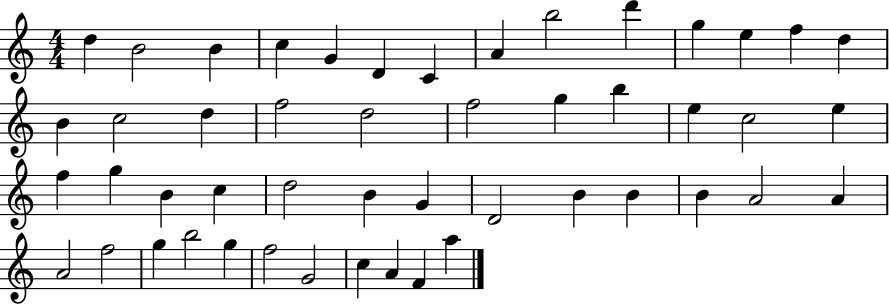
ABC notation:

X:1
T:
M:4/4
L:1/8
K:C
d2 B4 B2 | c2 G2 D2 C2 | A2 b4 d'2 | g2 e2 f2 d2 |
B2 c4 d2 | f4 d4 | f4 g2 b2 | e2 c4 e2 |
f2 g2 B2 c2 | d4 B2 G2 | D4 B2 B2 | B2 A4 A2 |
A4 f4 | g2 b4 g2 | f4 G4 | c2 A2 F2 a2 |]